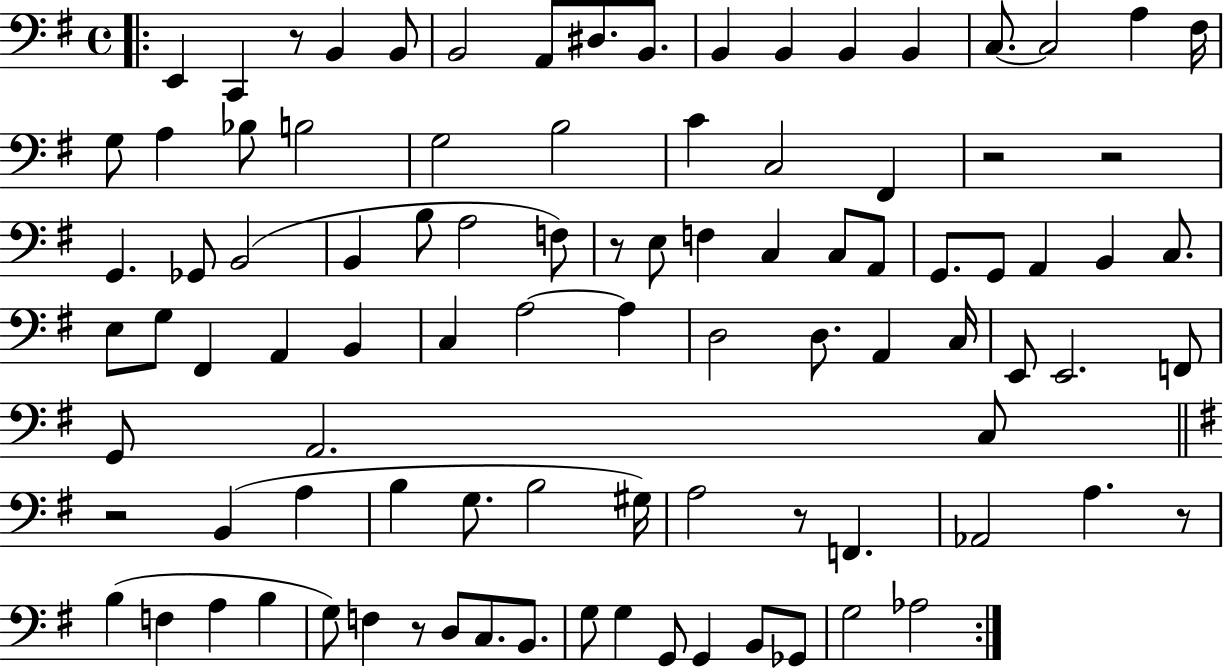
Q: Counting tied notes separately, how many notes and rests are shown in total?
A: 95